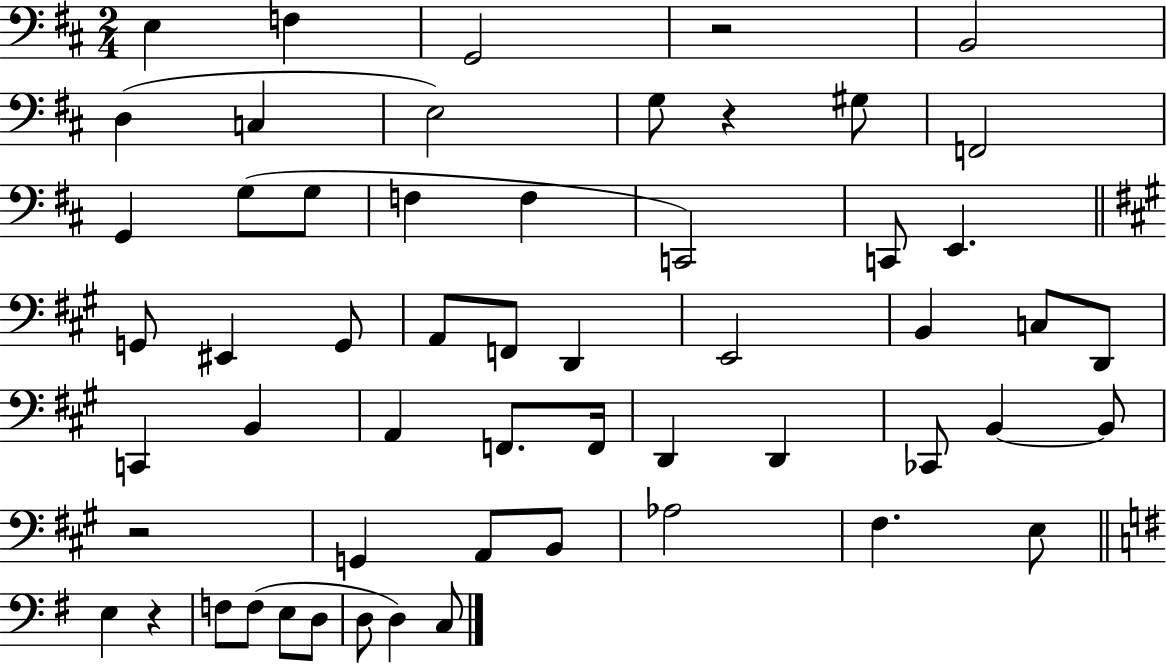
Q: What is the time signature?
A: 2/4